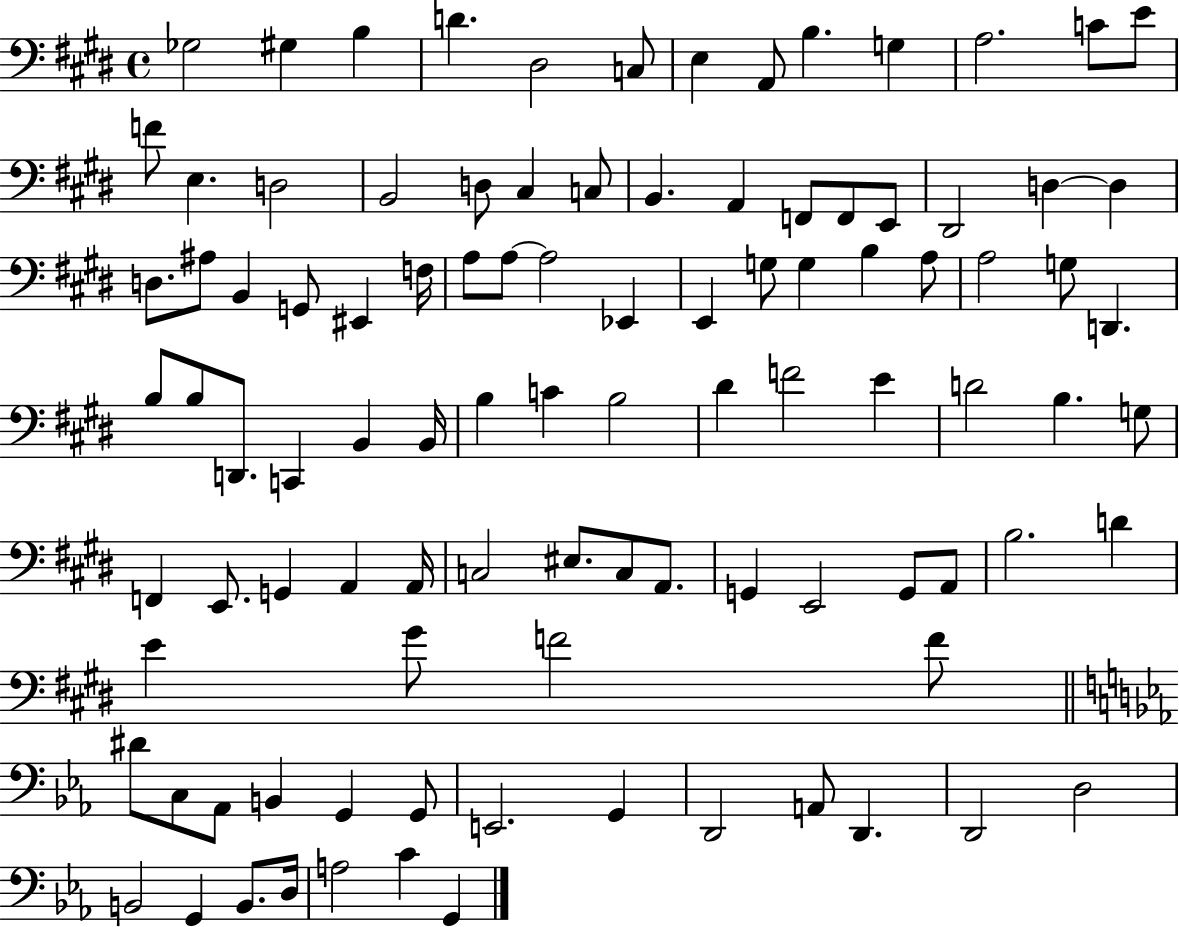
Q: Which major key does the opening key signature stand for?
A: E major